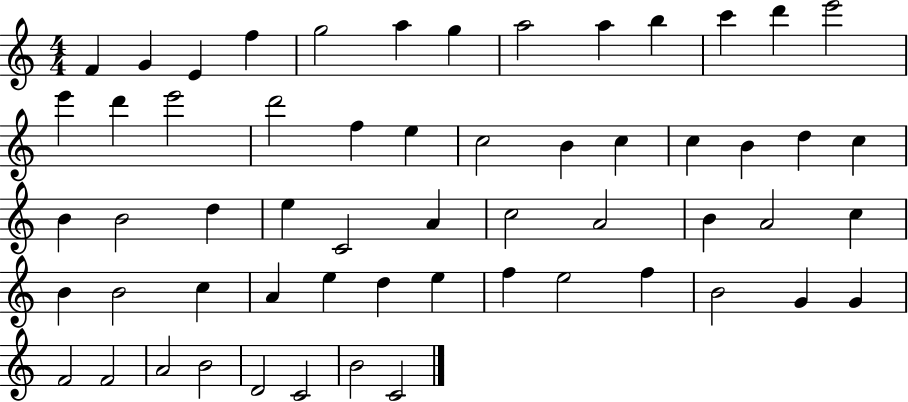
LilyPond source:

{
  \clef treble
  \numericTimeSignature
  \time 4/4
  \key c \major
  f'4 g'4 e'4 f''4 | g''2 a''4 g''4 | a''2 a''4 b''4 | c'''4 d'''4 e'''2 | \break e'''4 d'''4 e'''2 | d'''2 f''4 e''4 | c''2 b'4 c''4 | c''4 b'4 d''4 c''4 | \break b'4 b'2 d''4 | e''4 c'2 a'4 | c''2 a'2 | b'4 a'2 c''4 | \break b'4 b'2 c''4 | a'4 e''4 d''4 e''4 | f''4 e''2 f''4 | b'2 g'4 g'4 | \break f'2 f'2 | a'2 b'2 | d'2 c'2 | b'2 c'2 | \break \bar "|."
}